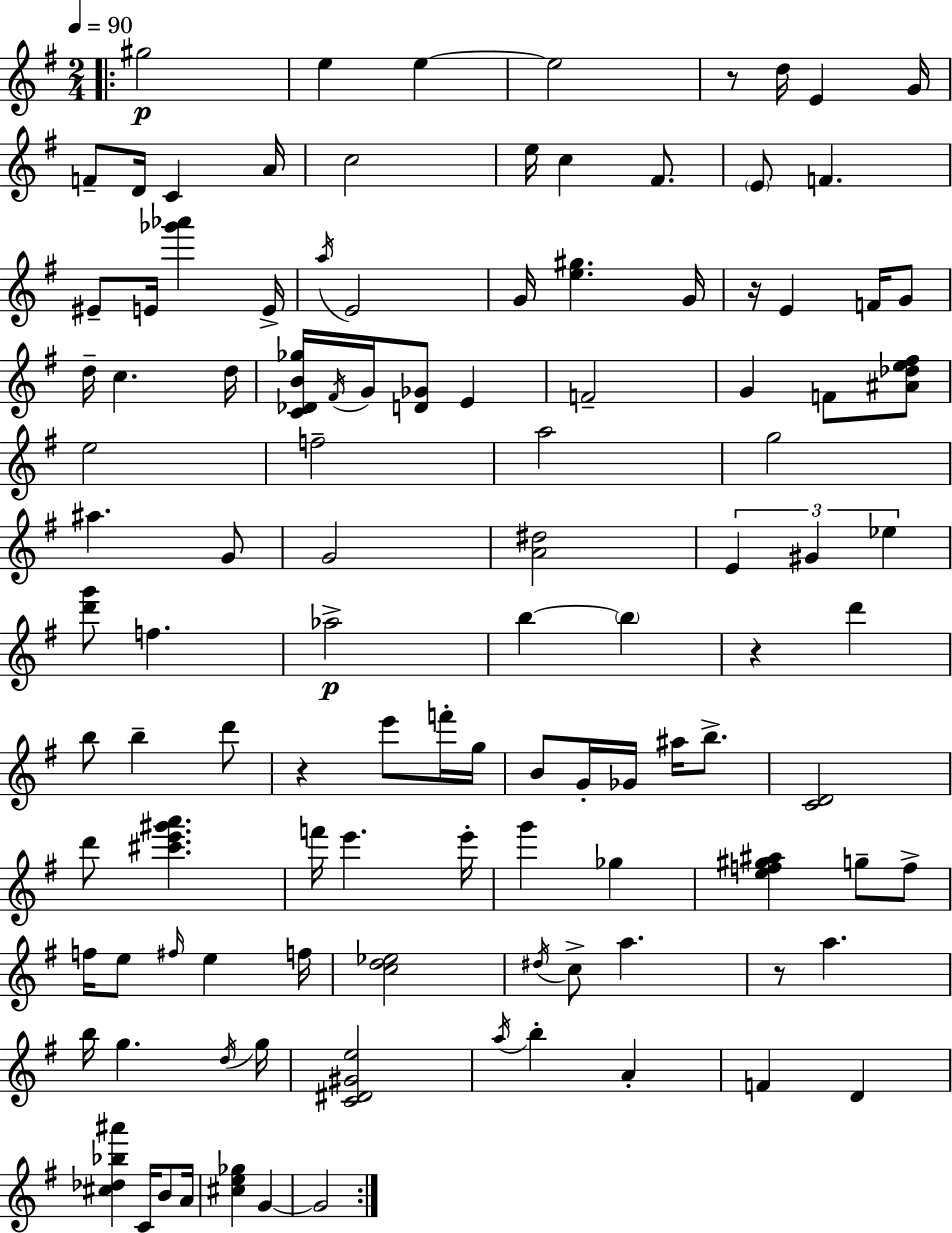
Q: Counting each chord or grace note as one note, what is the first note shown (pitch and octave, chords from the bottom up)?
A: G#5